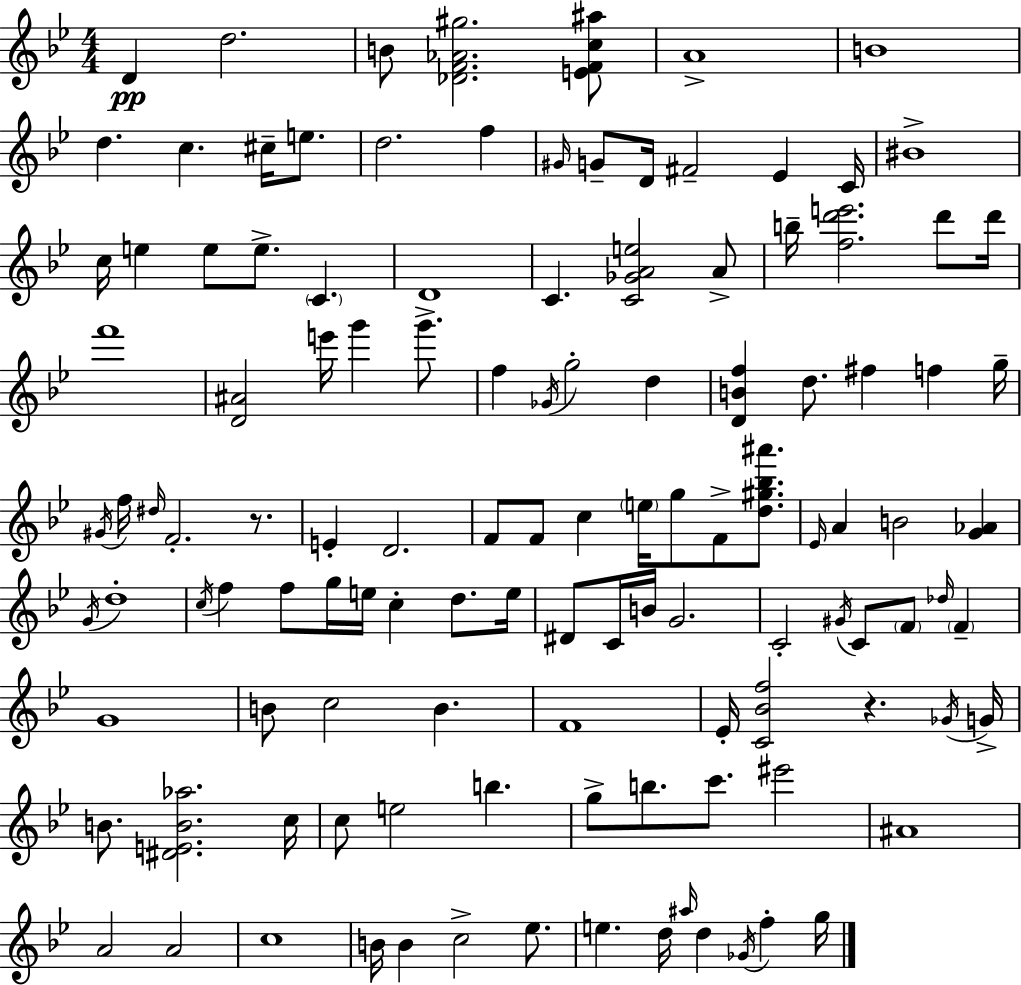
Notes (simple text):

D4/q D5/h. B4/e [Db4,F4,Ab4,G#5]/h. [E4,F4,C5,A#5]/e A4/w B4/w D5/q. C5/q. C#5/s E5/e. D5/h. F5/q {G#4/s} G4/e D4/s F#4/h Eb4/q C4/s B#4/w C5/s E5/q E5/e E5/e. C4/q. D4/w C4/q. [C4,Gb4,A4,E5]/h A4/e B5/s [F5,D6,E6]/h. D6/e D6/s F6/w [D4,A#4]/h E6/s G6/q G6/e. F5/q {Gb4/s} G5/h D5/q [D4,B4,F5]/q D5/e. F#5/q F5/q G5/s {G#4/s} F5/s {D#5/s} F4/h. R/e. E4/q D4/h. F4/e F4/e C5/q E5/s G5/e F4/e [D5,G#5,Bb5,A#6]/e. {Eb4/s} A4/q B4/h [G4,Ab4]/q {G4/s} D5/w {C5/s} F5/q F5/e G5/s E5/s C5/q D5/e. E5/s D#4/e C4/s B4/s G4/h. C4/h {G#4/s} C4/e F4/e {Db5/s} F4/q G4/w B4/e C5/h B4/q. F4/w Eb4/s [C4,Bb4,F5]/h R/q. {Gb4/s} G4/s B4/e. [D#4,E4,B4,Ab5]/h. C5/s C5/e E5/h B5/q. G5/e B5/e. C6/e. E#6/h A#4/w A4/h A4/h C5/w B4/s B4/q C5/h Eb5/e. E5/q. D5/s {A#5/s} D5/q {Gb4/s} F5/q G5/s